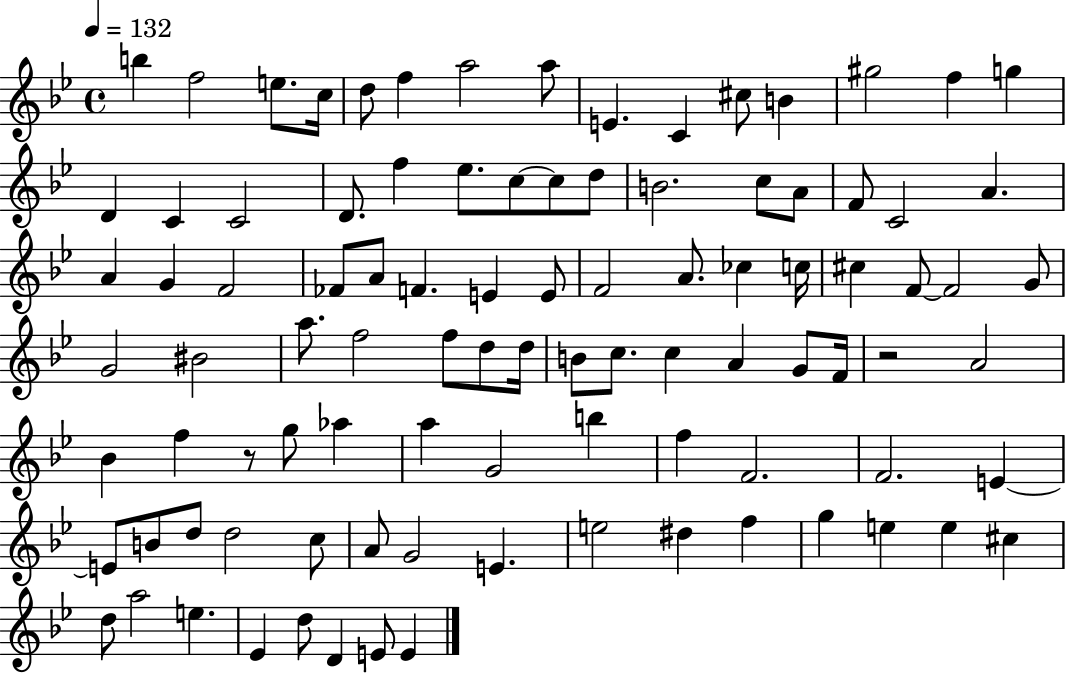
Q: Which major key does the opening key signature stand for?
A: Bb major